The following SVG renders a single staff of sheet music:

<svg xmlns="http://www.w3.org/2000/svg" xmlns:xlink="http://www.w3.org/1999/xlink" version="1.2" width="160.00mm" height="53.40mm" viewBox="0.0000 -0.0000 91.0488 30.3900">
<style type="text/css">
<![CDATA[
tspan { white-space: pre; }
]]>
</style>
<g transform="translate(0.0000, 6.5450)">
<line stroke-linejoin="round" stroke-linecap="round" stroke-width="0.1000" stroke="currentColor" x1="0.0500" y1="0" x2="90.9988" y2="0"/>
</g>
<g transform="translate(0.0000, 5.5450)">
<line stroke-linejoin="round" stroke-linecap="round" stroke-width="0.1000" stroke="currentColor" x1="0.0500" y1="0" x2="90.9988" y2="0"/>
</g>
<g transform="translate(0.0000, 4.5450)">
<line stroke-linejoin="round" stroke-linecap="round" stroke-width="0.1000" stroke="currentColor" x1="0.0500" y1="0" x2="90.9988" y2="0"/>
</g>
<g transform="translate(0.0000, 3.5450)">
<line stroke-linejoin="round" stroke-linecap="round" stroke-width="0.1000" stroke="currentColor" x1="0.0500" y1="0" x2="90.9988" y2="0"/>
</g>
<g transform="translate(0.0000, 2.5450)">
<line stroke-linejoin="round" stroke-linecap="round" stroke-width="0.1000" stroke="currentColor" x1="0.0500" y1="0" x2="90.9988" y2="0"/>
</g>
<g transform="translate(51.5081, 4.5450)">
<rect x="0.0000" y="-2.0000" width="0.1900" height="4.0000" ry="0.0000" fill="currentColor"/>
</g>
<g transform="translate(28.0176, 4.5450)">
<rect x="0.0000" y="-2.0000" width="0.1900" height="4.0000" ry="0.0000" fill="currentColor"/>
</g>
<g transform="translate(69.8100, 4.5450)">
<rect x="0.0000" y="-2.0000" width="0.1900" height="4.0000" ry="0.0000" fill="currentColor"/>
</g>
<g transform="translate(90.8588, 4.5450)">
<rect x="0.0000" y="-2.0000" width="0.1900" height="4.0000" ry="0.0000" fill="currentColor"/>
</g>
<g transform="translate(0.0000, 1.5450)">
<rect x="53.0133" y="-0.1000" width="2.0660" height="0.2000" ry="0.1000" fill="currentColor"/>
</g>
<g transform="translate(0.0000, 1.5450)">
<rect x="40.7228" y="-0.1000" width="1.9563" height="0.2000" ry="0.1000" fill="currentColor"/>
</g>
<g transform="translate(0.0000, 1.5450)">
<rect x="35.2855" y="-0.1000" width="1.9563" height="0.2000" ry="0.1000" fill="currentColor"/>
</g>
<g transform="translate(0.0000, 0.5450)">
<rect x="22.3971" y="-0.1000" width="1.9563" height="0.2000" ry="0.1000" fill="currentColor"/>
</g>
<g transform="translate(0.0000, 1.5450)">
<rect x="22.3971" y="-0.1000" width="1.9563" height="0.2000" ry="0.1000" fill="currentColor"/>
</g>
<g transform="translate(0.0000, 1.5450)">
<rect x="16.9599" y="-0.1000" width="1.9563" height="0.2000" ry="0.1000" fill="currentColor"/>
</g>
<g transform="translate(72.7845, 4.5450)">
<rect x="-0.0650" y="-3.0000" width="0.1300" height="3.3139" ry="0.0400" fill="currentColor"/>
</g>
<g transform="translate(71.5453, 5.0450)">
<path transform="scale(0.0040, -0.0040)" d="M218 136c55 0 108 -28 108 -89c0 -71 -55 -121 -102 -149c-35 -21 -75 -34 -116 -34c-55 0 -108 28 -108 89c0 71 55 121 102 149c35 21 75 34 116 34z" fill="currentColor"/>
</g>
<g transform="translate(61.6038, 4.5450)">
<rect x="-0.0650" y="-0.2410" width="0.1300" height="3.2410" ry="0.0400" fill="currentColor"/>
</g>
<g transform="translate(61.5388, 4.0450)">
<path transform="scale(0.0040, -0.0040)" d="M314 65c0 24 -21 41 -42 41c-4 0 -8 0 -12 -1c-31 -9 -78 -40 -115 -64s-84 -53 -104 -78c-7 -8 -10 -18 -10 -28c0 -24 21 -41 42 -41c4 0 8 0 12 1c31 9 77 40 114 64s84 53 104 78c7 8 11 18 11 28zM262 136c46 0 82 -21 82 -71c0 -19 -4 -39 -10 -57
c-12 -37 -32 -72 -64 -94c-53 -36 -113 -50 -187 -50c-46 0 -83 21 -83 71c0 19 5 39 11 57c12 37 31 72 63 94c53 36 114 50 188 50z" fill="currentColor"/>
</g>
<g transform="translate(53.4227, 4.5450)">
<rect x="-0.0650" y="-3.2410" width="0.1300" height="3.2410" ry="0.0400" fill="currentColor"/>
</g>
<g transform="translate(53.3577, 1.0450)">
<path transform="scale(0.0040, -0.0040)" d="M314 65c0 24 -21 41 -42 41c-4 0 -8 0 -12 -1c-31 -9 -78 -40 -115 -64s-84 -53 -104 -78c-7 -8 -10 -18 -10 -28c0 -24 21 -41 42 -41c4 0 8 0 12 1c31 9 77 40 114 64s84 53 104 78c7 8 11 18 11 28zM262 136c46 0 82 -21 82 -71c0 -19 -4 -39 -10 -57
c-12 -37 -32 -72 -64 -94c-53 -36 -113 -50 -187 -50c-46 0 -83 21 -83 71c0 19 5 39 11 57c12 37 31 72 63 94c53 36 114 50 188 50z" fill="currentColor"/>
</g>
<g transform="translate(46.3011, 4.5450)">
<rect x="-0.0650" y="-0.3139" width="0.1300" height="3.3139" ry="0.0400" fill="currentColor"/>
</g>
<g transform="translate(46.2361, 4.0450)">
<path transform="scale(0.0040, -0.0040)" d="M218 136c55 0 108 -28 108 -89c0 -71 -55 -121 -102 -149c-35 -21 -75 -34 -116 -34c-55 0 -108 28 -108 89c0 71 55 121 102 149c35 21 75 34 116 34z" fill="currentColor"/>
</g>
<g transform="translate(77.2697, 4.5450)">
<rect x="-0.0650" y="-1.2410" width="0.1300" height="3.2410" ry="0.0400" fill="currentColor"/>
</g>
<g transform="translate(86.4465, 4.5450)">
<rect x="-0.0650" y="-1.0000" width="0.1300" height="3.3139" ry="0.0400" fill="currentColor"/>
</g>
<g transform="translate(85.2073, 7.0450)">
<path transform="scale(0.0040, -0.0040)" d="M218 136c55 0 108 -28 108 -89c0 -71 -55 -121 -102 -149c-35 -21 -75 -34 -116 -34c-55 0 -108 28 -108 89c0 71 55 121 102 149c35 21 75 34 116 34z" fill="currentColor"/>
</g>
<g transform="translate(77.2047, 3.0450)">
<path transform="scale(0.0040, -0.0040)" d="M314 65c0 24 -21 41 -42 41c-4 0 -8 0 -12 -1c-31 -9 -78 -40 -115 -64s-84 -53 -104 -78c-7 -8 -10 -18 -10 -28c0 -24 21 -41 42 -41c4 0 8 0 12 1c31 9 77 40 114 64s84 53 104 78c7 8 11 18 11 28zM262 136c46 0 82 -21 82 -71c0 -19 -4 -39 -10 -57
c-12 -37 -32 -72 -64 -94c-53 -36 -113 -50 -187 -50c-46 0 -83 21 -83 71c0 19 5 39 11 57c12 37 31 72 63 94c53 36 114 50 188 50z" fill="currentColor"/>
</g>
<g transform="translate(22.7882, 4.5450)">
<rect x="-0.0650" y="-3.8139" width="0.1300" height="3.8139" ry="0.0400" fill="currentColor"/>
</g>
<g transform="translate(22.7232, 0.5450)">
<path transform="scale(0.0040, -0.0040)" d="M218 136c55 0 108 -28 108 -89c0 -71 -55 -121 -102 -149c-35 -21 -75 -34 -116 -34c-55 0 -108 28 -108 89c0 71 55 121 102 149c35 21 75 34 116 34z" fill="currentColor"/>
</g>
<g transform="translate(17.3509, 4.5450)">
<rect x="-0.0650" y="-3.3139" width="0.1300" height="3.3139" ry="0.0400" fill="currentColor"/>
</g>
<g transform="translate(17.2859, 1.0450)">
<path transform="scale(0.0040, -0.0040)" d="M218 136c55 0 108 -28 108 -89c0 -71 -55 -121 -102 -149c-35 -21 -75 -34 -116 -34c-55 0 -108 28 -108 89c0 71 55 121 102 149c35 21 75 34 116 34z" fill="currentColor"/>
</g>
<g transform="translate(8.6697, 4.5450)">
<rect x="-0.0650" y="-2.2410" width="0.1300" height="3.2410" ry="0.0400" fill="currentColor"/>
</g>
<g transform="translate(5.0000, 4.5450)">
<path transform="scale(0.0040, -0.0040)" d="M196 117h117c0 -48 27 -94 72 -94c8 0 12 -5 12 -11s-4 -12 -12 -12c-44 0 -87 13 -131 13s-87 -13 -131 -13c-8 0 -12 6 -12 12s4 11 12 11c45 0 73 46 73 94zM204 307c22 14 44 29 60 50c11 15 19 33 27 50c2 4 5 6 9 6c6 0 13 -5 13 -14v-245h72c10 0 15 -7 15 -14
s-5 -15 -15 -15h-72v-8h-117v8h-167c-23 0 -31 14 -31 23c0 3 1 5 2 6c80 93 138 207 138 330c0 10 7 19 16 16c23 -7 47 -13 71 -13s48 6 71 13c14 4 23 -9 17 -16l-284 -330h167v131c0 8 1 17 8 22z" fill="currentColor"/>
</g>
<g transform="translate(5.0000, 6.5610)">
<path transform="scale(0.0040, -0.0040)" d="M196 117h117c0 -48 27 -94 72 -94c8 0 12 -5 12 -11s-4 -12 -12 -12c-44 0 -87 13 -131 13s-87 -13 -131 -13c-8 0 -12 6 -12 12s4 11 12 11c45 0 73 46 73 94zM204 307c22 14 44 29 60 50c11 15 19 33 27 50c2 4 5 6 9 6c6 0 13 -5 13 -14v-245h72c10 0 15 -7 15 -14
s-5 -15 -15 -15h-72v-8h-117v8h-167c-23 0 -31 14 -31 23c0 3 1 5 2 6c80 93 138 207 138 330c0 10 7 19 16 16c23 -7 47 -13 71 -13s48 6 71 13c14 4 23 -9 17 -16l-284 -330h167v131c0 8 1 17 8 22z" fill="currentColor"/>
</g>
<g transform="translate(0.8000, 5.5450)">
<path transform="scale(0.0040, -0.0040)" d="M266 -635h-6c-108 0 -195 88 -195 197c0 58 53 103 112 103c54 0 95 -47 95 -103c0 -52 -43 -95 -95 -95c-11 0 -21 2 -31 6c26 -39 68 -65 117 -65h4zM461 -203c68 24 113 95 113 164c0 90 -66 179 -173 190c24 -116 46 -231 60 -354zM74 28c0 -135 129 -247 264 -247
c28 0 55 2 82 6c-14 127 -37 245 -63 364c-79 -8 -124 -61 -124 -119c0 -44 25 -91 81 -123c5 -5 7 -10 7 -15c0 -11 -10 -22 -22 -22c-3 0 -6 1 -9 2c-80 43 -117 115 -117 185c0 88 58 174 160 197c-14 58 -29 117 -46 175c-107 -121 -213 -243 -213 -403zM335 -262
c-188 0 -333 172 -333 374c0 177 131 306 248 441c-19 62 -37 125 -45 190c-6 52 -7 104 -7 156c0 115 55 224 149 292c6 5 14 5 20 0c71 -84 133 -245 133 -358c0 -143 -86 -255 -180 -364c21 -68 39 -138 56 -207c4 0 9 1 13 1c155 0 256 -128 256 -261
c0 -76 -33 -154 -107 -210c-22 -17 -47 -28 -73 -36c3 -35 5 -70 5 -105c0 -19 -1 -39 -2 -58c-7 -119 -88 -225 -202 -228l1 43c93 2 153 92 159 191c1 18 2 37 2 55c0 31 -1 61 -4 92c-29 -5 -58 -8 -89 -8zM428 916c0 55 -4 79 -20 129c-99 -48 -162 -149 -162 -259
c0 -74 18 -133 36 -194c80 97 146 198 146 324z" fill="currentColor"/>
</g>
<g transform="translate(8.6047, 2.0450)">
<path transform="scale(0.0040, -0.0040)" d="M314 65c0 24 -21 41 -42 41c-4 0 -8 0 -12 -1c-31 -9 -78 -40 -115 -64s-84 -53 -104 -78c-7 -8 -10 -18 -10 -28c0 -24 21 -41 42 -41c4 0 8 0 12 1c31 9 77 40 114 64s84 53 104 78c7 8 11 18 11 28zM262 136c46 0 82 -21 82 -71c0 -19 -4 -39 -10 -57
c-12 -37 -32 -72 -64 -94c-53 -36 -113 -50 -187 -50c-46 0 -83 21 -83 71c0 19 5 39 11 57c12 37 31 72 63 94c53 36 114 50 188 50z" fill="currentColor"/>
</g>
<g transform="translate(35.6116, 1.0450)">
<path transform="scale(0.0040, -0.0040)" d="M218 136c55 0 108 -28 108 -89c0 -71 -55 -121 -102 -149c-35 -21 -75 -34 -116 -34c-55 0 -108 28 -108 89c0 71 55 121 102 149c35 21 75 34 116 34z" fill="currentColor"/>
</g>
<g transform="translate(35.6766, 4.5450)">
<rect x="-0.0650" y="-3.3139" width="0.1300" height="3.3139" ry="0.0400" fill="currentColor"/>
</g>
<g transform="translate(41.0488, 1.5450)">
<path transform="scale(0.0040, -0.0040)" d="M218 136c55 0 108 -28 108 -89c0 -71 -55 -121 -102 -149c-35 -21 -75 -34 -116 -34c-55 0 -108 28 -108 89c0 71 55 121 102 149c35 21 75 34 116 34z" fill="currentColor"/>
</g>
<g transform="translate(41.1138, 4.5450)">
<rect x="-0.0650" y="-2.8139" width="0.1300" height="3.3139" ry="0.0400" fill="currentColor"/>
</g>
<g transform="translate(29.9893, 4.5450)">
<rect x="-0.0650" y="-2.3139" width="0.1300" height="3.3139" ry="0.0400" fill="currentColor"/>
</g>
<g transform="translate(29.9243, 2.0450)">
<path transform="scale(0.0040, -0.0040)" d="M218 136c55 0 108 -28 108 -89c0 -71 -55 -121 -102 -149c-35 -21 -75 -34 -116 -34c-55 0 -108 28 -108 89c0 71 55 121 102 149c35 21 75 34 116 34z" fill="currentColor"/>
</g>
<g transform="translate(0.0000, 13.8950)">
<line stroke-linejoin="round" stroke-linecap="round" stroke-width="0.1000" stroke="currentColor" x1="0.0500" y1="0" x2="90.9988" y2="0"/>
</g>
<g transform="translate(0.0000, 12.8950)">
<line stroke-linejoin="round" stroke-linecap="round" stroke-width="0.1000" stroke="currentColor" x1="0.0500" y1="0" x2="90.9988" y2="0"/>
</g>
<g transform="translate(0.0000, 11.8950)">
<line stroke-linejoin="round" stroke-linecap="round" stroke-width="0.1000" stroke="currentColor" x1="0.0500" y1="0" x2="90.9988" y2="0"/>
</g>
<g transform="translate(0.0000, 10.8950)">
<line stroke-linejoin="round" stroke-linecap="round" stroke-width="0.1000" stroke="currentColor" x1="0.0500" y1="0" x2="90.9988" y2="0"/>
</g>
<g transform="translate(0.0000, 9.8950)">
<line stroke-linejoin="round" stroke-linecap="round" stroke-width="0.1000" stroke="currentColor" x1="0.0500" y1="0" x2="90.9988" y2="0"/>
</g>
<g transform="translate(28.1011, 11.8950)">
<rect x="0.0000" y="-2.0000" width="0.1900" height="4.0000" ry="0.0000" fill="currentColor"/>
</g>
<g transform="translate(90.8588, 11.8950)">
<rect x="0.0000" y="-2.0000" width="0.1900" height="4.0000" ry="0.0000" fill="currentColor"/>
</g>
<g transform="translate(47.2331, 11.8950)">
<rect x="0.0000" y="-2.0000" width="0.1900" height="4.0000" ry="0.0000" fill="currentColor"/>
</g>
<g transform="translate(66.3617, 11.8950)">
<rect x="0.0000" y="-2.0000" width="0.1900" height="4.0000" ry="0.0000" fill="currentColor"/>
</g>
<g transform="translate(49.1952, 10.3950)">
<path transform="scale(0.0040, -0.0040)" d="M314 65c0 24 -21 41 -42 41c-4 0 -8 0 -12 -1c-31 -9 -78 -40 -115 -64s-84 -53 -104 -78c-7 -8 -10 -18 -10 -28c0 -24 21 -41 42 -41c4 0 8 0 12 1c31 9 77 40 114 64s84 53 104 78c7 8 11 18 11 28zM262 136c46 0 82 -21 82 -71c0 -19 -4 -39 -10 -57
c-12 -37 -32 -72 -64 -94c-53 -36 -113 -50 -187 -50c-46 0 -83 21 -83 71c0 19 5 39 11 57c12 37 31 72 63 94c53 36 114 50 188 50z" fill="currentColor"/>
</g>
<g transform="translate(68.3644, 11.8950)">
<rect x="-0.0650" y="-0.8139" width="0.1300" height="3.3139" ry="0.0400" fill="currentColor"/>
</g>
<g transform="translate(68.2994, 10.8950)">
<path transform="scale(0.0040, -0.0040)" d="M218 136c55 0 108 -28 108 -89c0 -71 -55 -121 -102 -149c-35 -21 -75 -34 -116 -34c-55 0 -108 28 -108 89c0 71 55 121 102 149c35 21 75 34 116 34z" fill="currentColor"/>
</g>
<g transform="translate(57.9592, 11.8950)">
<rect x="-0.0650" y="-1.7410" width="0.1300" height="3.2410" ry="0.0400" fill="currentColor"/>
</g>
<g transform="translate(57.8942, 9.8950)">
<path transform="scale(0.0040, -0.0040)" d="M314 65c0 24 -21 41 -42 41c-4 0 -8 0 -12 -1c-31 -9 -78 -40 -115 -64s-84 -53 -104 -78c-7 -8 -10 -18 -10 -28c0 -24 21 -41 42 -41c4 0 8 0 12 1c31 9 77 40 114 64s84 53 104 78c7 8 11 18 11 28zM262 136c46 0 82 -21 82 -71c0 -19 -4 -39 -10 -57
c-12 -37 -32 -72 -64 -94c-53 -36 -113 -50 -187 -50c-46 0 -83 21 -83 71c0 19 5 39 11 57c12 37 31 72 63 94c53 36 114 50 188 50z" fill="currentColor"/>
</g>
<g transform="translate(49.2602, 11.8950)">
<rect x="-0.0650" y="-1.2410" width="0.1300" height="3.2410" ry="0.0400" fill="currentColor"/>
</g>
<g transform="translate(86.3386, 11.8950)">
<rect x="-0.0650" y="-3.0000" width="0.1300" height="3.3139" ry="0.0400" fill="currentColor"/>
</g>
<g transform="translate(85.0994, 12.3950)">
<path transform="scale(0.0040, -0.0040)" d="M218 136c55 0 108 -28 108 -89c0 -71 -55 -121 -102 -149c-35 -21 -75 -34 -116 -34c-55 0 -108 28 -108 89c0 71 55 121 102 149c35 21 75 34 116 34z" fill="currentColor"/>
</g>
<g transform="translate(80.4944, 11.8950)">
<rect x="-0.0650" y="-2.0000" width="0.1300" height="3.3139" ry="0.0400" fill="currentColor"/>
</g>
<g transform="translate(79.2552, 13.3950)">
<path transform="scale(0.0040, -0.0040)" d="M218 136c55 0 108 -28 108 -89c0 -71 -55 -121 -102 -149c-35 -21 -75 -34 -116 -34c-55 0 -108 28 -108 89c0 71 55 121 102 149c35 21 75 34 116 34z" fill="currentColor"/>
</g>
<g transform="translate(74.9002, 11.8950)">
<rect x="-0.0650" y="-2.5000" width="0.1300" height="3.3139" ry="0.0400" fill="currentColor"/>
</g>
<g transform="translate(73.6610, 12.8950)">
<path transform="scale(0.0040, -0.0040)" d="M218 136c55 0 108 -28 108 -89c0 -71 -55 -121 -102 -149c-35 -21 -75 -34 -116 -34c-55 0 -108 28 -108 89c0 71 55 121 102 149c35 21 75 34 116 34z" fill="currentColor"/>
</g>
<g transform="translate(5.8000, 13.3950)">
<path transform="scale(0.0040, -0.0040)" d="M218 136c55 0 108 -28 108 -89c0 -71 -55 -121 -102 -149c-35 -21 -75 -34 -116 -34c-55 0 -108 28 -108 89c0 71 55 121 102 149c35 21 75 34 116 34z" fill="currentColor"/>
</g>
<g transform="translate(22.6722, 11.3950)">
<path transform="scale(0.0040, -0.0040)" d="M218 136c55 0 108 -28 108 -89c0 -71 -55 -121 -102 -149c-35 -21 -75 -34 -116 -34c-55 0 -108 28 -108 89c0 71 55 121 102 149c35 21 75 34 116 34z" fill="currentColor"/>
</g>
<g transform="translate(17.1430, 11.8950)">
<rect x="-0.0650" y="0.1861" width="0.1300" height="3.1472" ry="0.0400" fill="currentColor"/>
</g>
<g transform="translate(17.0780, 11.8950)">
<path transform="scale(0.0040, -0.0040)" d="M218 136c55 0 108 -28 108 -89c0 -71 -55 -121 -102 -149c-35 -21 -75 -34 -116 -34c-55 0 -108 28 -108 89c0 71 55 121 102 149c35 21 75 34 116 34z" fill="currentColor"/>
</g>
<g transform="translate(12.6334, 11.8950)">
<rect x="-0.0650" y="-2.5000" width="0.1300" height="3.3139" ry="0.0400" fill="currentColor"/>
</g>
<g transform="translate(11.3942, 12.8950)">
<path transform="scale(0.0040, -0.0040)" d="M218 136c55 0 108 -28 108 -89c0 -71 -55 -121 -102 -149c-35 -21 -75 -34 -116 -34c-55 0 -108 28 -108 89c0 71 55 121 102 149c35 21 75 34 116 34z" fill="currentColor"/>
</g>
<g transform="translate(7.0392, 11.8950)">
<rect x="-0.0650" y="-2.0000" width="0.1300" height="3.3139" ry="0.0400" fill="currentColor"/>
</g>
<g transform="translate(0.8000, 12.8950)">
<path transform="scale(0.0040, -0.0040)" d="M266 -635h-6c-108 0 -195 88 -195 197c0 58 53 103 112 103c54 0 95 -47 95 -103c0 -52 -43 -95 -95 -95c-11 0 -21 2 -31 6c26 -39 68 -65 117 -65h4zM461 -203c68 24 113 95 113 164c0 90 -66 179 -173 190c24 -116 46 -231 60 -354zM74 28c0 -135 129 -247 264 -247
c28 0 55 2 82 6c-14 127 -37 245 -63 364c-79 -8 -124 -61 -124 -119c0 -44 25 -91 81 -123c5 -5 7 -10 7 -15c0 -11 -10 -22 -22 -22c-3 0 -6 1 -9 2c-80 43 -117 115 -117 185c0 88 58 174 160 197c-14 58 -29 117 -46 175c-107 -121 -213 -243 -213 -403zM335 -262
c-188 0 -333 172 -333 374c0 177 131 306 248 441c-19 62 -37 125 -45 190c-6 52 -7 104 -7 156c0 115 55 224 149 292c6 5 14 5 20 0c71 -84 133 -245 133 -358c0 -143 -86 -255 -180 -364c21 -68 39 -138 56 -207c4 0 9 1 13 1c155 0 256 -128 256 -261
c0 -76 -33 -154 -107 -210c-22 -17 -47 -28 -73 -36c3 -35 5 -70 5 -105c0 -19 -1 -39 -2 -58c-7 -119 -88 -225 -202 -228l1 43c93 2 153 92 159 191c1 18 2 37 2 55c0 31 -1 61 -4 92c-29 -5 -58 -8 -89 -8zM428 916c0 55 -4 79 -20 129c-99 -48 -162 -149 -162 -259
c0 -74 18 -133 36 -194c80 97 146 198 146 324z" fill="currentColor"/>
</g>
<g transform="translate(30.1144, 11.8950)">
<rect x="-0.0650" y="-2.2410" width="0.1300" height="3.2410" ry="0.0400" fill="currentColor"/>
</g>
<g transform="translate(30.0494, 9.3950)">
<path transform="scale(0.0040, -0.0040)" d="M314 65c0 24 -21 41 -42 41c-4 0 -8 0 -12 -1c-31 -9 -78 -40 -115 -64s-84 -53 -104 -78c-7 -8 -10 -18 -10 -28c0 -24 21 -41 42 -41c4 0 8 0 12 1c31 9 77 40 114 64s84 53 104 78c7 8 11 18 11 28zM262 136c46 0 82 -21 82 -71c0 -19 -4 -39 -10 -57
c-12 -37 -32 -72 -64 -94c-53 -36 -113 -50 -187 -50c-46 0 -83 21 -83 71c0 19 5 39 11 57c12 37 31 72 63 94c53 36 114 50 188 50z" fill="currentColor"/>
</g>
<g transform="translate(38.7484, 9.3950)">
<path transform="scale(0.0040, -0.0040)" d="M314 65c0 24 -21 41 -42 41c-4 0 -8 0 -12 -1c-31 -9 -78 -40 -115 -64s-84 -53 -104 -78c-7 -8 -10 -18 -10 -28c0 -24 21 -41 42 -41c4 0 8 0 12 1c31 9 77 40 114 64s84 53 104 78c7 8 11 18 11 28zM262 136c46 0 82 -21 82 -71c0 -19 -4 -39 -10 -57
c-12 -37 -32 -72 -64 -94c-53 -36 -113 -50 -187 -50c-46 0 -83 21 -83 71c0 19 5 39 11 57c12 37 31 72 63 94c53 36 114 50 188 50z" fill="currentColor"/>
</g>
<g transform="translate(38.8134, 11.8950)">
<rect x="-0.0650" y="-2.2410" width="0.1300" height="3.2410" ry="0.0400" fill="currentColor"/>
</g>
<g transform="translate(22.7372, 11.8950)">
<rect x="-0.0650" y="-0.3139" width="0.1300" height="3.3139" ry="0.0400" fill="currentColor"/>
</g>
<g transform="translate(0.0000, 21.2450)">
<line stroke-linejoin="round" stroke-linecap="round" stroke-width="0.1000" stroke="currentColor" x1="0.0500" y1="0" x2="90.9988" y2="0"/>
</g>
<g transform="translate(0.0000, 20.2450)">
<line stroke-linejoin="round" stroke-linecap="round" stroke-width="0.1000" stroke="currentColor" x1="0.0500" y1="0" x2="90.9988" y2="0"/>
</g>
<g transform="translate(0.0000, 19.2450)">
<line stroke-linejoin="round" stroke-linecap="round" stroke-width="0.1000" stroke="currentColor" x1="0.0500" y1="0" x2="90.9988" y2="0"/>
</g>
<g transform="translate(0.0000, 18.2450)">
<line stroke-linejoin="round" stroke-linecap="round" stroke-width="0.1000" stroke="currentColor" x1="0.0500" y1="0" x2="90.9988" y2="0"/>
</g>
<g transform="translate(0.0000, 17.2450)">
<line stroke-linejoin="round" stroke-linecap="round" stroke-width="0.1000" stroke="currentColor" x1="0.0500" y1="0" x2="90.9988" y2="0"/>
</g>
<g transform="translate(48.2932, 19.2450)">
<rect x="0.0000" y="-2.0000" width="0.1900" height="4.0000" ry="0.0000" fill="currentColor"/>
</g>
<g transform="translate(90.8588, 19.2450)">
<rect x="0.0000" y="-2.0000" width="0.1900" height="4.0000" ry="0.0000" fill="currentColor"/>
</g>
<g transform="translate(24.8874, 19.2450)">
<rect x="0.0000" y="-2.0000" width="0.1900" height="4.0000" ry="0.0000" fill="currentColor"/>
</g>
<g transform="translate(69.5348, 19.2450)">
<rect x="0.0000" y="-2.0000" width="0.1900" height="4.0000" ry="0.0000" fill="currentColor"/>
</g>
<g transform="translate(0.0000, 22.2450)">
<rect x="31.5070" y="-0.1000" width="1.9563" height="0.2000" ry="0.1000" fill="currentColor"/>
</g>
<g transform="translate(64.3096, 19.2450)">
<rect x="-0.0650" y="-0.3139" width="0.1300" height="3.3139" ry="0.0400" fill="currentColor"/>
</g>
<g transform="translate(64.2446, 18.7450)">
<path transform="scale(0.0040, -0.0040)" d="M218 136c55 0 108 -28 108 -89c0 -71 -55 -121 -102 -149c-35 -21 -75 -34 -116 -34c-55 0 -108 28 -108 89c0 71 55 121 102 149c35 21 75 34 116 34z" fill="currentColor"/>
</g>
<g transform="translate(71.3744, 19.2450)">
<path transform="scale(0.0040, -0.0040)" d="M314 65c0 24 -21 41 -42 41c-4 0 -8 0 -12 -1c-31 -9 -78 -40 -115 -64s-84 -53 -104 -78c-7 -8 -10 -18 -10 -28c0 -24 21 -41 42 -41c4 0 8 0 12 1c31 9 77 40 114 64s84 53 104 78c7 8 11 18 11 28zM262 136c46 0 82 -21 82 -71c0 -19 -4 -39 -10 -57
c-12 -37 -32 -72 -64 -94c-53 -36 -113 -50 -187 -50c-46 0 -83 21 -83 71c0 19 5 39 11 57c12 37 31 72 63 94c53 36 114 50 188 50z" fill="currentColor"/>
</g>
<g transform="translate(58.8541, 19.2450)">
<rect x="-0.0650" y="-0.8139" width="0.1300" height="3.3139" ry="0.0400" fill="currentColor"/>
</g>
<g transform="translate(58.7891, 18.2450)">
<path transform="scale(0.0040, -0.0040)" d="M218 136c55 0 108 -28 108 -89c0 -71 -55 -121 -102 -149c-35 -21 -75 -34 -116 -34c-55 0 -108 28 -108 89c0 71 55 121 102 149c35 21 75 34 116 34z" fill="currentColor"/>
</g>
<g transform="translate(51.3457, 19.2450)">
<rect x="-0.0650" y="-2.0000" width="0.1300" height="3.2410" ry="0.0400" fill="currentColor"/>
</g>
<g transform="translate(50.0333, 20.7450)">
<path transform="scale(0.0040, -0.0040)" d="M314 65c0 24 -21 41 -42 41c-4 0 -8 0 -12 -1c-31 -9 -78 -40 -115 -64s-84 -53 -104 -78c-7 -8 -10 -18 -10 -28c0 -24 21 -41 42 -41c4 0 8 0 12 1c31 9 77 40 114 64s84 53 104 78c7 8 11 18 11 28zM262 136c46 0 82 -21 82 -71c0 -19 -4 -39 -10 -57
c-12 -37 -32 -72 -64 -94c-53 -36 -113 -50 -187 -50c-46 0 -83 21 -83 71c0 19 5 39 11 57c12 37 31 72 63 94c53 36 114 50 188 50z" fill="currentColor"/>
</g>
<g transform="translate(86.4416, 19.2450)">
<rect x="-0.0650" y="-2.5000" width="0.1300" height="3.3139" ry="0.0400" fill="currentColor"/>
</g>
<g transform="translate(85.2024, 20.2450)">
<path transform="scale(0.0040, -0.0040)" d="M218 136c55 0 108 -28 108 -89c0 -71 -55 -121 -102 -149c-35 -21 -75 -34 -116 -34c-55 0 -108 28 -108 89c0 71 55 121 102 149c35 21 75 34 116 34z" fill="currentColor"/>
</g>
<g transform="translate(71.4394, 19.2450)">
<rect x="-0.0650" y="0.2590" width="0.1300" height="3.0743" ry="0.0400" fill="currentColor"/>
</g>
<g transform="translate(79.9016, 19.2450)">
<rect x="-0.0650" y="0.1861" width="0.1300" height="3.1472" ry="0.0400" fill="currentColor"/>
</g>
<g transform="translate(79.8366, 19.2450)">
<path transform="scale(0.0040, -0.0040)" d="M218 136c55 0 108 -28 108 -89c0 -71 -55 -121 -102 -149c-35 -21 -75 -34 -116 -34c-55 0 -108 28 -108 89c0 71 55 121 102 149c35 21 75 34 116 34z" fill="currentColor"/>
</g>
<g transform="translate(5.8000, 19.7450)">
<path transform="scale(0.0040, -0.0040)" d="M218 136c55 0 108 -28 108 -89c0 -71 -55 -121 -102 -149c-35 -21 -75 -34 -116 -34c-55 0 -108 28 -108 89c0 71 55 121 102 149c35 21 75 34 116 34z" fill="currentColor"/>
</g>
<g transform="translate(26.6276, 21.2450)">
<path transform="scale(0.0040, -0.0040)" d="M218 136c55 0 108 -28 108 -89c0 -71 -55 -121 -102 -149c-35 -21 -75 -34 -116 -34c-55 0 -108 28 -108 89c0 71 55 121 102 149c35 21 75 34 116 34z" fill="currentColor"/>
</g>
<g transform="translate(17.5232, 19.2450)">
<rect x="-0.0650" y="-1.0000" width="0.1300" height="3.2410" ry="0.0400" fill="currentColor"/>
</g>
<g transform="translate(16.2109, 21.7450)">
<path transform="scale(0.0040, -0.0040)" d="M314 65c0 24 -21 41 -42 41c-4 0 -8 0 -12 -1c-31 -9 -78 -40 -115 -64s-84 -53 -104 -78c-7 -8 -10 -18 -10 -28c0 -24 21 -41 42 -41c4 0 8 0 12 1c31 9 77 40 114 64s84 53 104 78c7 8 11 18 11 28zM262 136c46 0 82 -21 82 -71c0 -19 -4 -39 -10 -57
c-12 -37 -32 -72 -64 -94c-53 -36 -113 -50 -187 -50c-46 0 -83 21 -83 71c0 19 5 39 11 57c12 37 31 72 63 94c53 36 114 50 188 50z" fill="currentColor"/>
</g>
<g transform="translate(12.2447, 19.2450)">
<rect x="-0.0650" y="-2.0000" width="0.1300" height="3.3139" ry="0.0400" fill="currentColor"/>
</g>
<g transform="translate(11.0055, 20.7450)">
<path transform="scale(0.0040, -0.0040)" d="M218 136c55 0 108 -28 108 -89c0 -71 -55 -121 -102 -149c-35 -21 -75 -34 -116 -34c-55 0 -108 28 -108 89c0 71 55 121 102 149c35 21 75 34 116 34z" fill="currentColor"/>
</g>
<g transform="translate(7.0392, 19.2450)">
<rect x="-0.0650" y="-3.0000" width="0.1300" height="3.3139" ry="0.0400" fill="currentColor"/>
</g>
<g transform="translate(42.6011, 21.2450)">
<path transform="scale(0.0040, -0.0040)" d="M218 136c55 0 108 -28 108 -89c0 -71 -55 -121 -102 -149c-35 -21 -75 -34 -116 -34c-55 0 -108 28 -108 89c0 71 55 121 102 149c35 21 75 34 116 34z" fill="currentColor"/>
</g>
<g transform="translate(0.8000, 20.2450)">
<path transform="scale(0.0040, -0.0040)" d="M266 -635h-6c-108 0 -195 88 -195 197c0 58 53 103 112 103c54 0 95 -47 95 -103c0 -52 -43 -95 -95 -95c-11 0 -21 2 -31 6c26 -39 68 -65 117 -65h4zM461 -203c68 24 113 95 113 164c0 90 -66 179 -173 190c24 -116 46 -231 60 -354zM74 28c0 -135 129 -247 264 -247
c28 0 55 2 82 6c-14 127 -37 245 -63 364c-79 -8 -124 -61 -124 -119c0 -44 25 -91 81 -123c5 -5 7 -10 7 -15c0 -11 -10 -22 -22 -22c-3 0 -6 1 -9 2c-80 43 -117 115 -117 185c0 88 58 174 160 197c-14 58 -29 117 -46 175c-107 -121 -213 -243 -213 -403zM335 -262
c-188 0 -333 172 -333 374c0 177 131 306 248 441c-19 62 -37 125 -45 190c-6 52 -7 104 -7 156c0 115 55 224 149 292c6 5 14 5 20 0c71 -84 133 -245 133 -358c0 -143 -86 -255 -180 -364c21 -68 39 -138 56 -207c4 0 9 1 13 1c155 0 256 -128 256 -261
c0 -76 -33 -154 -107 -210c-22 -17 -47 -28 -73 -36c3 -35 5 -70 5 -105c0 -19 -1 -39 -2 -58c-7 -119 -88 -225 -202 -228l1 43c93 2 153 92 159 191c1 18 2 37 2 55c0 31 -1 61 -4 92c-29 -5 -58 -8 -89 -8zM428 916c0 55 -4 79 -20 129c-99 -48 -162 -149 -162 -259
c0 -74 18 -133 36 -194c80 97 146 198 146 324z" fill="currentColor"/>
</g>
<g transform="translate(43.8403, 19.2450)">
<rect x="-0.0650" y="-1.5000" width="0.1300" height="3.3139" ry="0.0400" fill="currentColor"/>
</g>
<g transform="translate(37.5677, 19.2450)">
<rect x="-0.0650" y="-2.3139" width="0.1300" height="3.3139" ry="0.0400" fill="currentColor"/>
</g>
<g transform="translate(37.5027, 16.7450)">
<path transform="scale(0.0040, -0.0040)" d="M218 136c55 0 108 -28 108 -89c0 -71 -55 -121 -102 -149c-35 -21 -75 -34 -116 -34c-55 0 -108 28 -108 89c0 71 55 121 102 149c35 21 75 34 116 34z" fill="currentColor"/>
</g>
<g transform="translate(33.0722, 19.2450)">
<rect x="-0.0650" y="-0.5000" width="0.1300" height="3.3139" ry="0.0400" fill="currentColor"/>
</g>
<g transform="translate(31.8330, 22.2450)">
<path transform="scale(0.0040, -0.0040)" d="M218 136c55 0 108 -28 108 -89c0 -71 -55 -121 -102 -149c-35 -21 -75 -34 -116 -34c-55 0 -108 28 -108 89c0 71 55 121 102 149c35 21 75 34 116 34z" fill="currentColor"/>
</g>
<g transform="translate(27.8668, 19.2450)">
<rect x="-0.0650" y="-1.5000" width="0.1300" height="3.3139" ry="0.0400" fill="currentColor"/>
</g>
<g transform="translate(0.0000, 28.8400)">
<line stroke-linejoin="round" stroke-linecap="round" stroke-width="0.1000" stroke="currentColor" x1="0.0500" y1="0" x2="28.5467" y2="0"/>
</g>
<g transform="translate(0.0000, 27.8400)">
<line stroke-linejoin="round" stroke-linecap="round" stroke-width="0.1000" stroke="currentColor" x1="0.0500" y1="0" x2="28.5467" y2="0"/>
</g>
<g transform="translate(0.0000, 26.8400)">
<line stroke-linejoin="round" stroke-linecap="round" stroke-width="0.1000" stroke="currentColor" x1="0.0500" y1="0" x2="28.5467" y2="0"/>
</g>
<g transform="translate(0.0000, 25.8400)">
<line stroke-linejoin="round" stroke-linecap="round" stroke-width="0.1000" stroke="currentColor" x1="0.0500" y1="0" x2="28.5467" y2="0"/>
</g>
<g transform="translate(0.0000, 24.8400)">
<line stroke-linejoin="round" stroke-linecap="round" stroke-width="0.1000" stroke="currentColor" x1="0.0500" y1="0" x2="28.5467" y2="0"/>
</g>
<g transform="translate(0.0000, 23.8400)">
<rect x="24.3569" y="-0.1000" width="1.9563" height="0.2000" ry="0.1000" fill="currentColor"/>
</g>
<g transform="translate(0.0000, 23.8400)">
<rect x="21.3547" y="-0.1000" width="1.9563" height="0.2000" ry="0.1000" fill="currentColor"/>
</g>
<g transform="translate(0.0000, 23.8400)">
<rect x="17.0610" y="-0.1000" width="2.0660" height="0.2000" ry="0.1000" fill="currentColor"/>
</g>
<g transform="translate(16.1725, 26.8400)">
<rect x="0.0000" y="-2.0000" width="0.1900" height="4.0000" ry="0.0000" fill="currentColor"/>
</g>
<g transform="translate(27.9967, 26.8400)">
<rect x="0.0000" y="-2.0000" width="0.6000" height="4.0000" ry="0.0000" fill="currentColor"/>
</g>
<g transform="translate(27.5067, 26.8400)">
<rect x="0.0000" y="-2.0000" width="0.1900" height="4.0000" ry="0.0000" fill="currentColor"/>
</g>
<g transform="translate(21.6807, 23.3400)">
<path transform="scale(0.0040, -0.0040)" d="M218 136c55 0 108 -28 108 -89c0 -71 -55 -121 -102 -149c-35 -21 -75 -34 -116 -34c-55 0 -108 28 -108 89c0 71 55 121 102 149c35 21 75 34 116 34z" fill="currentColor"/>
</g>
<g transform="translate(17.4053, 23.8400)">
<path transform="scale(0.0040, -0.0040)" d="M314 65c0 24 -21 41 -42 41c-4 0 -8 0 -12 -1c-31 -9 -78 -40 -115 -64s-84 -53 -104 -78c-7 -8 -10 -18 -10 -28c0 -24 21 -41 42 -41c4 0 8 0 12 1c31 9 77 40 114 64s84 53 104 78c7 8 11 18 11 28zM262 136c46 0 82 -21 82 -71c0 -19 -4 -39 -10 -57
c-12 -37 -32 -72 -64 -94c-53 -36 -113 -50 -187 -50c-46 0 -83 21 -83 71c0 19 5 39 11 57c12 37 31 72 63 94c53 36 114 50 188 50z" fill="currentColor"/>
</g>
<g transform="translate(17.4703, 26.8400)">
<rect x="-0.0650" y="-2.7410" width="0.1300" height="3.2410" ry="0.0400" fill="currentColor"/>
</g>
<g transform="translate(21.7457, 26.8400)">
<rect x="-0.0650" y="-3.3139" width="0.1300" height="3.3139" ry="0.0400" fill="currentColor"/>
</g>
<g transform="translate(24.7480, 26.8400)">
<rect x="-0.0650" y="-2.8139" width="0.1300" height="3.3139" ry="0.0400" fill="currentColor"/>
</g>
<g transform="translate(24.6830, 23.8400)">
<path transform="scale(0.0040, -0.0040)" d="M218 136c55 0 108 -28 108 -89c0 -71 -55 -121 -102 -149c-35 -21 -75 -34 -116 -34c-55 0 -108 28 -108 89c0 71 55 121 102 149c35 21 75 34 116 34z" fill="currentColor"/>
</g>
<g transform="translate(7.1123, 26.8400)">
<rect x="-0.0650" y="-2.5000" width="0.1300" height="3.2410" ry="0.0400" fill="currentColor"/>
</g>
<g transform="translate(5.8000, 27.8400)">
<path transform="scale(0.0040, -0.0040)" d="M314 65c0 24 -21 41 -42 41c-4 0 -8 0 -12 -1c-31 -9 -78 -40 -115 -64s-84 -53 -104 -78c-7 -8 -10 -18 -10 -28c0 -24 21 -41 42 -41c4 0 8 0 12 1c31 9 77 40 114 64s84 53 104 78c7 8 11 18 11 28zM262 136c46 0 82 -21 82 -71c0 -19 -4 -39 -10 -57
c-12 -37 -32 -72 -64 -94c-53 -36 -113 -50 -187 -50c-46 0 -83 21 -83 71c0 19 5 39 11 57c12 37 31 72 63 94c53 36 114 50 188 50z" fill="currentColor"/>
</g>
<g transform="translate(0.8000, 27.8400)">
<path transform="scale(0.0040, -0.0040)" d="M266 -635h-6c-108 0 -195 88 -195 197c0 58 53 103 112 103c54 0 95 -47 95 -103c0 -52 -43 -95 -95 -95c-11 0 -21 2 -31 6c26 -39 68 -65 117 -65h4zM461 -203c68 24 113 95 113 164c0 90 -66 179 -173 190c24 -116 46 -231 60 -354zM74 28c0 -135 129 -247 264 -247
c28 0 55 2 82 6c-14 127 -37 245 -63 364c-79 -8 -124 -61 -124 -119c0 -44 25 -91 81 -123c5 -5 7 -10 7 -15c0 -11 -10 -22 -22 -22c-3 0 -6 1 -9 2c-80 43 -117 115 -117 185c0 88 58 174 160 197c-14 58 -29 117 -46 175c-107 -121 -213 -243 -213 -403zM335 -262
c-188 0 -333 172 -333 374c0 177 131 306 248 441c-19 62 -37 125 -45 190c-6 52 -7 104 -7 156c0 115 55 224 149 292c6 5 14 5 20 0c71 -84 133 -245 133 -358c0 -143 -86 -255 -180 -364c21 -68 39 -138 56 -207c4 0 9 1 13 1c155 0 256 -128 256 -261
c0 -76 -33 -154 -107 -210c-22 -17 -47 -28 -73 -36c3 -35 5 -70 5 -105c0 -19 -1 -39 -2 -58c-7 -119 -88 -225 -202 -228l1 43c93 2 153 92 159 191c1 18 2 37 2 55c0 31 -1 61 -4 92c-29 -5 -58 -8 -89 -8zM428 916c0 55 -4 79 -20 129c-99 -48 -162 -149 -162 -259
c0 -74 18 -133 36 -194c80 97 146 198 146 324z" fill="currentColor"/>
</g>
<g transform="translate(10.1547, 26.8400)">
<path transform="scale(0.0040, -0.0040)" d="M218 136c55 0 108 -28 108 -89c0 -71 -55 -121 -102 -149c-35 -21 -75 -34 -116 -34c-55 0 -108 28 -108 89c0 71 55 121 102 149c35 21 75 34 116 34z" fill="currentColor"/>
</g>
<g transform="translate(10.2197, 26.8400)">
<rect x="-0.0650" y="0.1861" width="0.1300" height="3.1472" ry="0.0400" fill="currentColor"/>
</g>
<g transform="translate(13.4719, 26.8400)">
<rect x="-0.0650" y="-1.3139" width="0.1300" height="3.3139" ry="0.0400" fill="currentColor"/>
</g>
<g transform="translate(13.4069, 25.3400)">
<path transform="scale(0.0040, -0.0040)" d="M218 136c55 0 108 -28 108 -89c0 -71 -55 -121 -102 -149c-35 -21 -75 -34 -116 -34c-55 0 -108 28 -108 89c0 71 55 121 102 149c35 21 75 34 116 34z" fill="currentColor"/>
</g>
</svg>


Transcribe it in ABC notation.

X:1
T:
M:4/4
L:1/8
K:C
g4 b2 c'2 | g2 b2 a2 c2 | b4 c4 | A2 e4 D2 |
F2 G2 B2 c2 | g4 g4 | e4 f4 | d2 G2 F2 A2 |
A2 F2 D4 | E2 C2 g2 E2 | F4 d2 c2 | B4 B2 G2 |
G4 B2 e2 | a4 b2 a2 |]